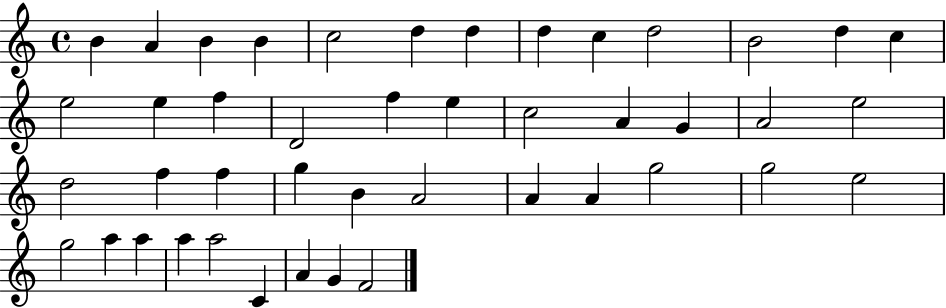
{
  \clef treble
  \time 4/4
  \defaultTimeSignature
  \key c \major
  b'4 a'4 b'4 b'4 | c''2 d''4 d''4 | d''4 c''4 d''2 | b'2 d''4 c''4 | \break e''2 e''4 f''4 | d'2 f''4 e''4 | c''2 a'4 g'4 | a'2 e''2 | \break d''2 f''4 f''4 | g''4 b'4 a'2 | a'4 a'4 g''2 | g''2 e''2 | \break g''2 a''4 a''4 | a''4 a''2 c'4 | a'4 g'4 f'2 | \bar "|."
}